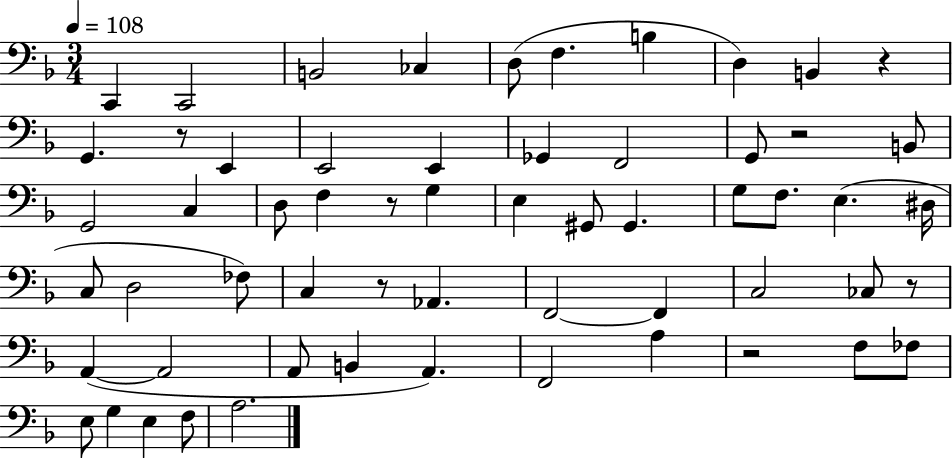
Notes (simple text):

C2/q C2/h B2/h Cb3/q D3/e F3/q. B3/q D3/q B2/q R/q G2/q. R/e E2/q E2/h E2/q Gb2/q F2/h G2/e R/h B2/e G2/h C3/q D3/e F3/q R/e G3/q E3/q G#2/e G#2/q. G3/e F3/e. E3/q. D#3/s C3/e D3/h Fb3/e C3/q R/e Ab2/q. F2/h F2/q C3/h Cb3/e R/e A2/q A2/h A2/e B2/q A2/q. F2/h A3/q R/h F3/e Fb3/e E3/e G3/q E3/q F3/e A3/h.